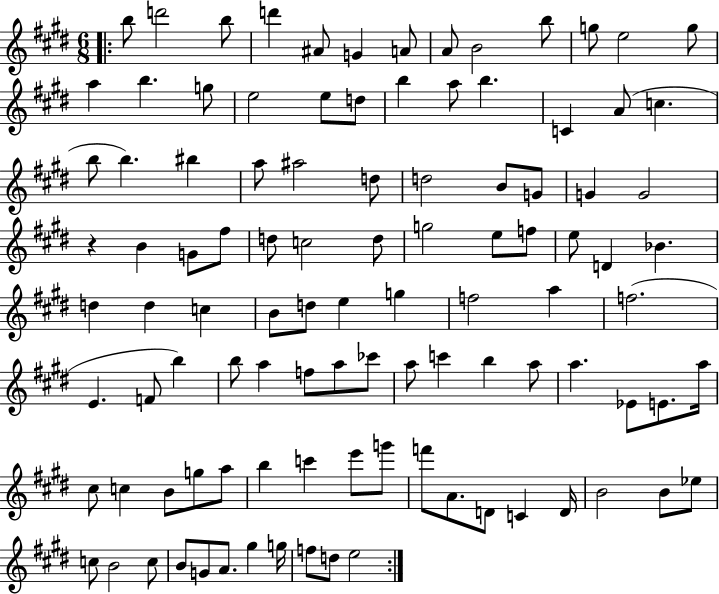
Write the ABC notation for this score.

X:1
T:
M:6/8
L:1/8
K:E
|: b =d'4 b | =d'2 ^A =G2 =A | A B4 b | =g e4 =g |
a2 b3 =g | e4 e =d | b2 a b3 | =C2 (A =c3 |
b b3) ^b2 | a ^a4 =d | =d4 B =G | =G2 =G4 |
z2 B2 =G f | =d =c4 =d | =g4 e =f | e =D2 _B3 |
=d2 =d2 =c2 | B =d e2 =g2 | =f4 a2 | (=f6 |
E3 =F b2) | b a2 =f a _c' | a =c'2 b2 a | a3 _E =E3/2 a/2 |
c =c2 B =g a | b2 =c'2 e' =g' | =f' A3/2 =D =C2 =D/2 | B4 B _e |
=c B4 =c | B =G A3/2 ^g2 =g/2 | =f =d e4 :|